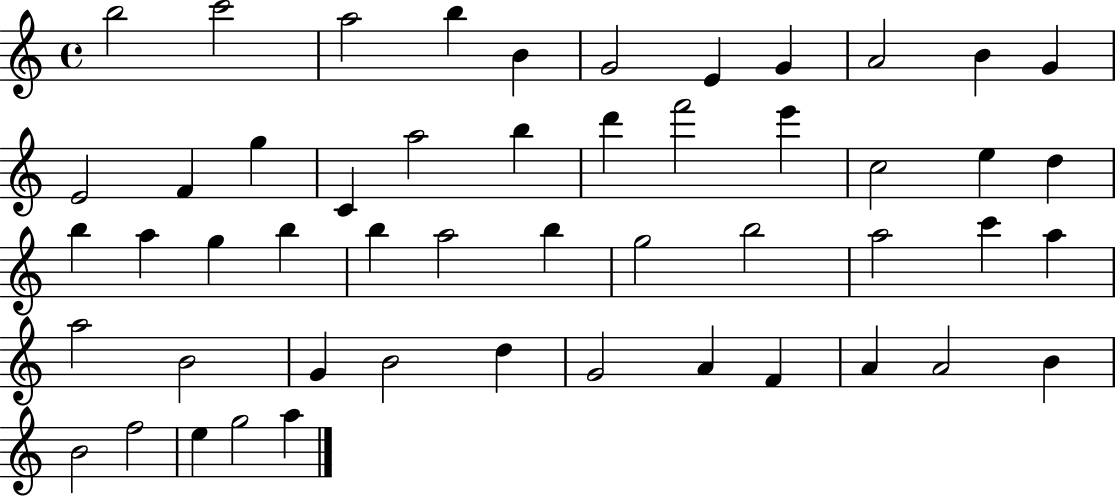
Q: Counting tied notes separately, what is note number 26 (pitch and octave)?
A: G5